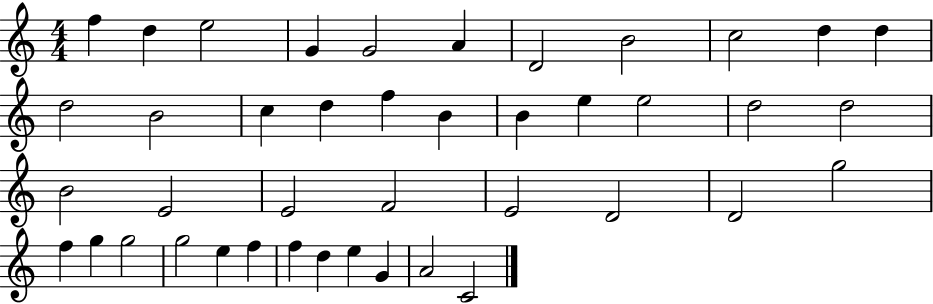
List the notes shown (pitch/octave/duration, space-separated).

F5/q D5/q E5/h G4/q G4/h A4/q D4/h B4/h C5/h D5/q D5/q D5/h B4/h C5/q D5/q F5/q B4/q B4/q E5/q E5/h D5/h D5/h B4/h E4/h E4/h F4/h E4/h D4/h D4/h G5/h F5/q G5/q G5/h G5/h E5/q F5/q F5/q D5/q E5/q G4/q A4/h C4/h